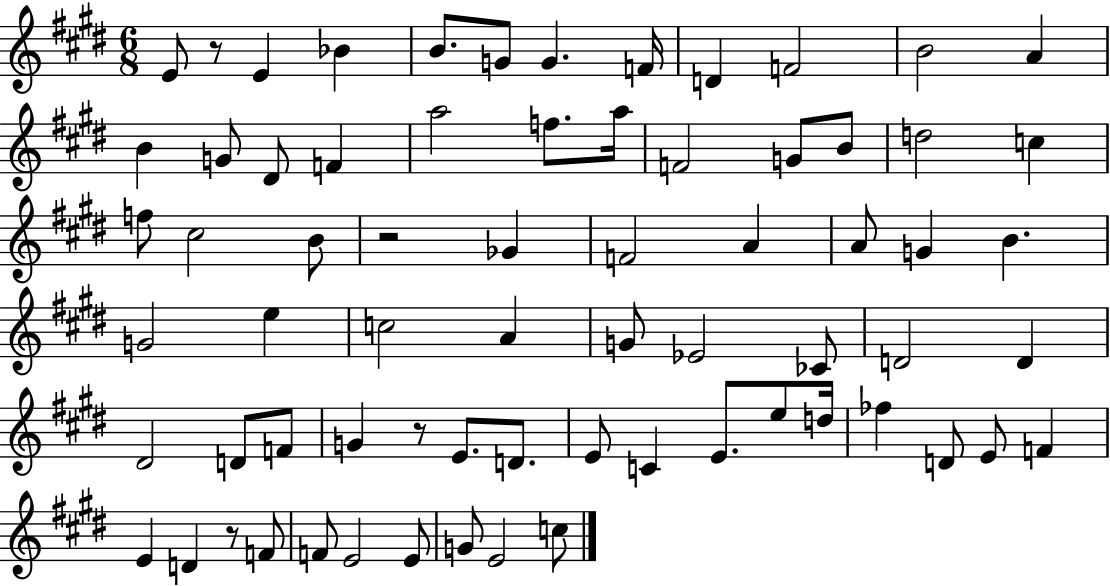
E4/e R/e E4/q Bb4/q B4/e. G4/e G4/q. F4/s D4/q F4/h B4/h A4/q B4/q G4/e D#4/e F4/q A5/h F5/e. A5/s F4/h G4/e B4/e D5/h C5/q F5/e C#5/h B4/e R/h Gb4/q F4/h A4/q A4/e G4/q B4/q. G4/h E5/q C5/h A4/q G4/e Eb4/h Cb4/e D4/h D4/q D#4/h D4/e F4/e G4/q R/e E4/e. D4/e. E4/e C4/q E4/e. E5/e D5/s Fb5/q D4/e E4/e F4/q E4/q D4/q R/e F4/e F4/e E4/h E4/e G4/e E4/h C5/e